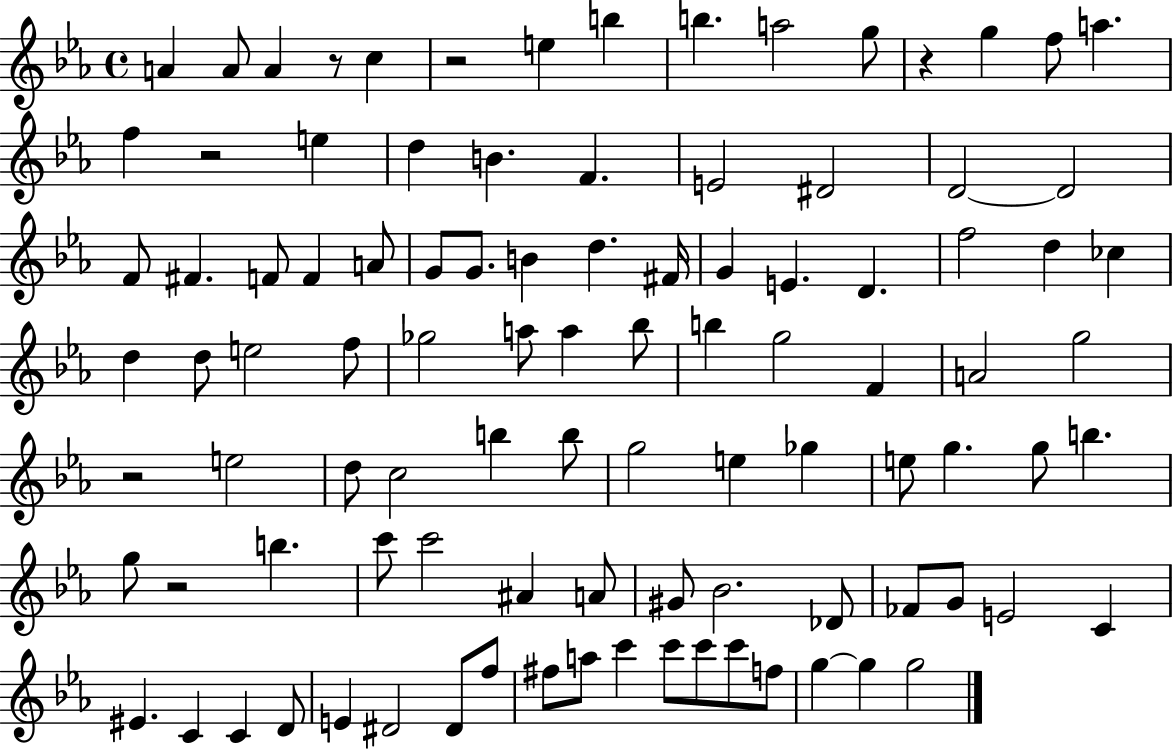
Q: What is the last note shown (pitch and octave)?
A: G5